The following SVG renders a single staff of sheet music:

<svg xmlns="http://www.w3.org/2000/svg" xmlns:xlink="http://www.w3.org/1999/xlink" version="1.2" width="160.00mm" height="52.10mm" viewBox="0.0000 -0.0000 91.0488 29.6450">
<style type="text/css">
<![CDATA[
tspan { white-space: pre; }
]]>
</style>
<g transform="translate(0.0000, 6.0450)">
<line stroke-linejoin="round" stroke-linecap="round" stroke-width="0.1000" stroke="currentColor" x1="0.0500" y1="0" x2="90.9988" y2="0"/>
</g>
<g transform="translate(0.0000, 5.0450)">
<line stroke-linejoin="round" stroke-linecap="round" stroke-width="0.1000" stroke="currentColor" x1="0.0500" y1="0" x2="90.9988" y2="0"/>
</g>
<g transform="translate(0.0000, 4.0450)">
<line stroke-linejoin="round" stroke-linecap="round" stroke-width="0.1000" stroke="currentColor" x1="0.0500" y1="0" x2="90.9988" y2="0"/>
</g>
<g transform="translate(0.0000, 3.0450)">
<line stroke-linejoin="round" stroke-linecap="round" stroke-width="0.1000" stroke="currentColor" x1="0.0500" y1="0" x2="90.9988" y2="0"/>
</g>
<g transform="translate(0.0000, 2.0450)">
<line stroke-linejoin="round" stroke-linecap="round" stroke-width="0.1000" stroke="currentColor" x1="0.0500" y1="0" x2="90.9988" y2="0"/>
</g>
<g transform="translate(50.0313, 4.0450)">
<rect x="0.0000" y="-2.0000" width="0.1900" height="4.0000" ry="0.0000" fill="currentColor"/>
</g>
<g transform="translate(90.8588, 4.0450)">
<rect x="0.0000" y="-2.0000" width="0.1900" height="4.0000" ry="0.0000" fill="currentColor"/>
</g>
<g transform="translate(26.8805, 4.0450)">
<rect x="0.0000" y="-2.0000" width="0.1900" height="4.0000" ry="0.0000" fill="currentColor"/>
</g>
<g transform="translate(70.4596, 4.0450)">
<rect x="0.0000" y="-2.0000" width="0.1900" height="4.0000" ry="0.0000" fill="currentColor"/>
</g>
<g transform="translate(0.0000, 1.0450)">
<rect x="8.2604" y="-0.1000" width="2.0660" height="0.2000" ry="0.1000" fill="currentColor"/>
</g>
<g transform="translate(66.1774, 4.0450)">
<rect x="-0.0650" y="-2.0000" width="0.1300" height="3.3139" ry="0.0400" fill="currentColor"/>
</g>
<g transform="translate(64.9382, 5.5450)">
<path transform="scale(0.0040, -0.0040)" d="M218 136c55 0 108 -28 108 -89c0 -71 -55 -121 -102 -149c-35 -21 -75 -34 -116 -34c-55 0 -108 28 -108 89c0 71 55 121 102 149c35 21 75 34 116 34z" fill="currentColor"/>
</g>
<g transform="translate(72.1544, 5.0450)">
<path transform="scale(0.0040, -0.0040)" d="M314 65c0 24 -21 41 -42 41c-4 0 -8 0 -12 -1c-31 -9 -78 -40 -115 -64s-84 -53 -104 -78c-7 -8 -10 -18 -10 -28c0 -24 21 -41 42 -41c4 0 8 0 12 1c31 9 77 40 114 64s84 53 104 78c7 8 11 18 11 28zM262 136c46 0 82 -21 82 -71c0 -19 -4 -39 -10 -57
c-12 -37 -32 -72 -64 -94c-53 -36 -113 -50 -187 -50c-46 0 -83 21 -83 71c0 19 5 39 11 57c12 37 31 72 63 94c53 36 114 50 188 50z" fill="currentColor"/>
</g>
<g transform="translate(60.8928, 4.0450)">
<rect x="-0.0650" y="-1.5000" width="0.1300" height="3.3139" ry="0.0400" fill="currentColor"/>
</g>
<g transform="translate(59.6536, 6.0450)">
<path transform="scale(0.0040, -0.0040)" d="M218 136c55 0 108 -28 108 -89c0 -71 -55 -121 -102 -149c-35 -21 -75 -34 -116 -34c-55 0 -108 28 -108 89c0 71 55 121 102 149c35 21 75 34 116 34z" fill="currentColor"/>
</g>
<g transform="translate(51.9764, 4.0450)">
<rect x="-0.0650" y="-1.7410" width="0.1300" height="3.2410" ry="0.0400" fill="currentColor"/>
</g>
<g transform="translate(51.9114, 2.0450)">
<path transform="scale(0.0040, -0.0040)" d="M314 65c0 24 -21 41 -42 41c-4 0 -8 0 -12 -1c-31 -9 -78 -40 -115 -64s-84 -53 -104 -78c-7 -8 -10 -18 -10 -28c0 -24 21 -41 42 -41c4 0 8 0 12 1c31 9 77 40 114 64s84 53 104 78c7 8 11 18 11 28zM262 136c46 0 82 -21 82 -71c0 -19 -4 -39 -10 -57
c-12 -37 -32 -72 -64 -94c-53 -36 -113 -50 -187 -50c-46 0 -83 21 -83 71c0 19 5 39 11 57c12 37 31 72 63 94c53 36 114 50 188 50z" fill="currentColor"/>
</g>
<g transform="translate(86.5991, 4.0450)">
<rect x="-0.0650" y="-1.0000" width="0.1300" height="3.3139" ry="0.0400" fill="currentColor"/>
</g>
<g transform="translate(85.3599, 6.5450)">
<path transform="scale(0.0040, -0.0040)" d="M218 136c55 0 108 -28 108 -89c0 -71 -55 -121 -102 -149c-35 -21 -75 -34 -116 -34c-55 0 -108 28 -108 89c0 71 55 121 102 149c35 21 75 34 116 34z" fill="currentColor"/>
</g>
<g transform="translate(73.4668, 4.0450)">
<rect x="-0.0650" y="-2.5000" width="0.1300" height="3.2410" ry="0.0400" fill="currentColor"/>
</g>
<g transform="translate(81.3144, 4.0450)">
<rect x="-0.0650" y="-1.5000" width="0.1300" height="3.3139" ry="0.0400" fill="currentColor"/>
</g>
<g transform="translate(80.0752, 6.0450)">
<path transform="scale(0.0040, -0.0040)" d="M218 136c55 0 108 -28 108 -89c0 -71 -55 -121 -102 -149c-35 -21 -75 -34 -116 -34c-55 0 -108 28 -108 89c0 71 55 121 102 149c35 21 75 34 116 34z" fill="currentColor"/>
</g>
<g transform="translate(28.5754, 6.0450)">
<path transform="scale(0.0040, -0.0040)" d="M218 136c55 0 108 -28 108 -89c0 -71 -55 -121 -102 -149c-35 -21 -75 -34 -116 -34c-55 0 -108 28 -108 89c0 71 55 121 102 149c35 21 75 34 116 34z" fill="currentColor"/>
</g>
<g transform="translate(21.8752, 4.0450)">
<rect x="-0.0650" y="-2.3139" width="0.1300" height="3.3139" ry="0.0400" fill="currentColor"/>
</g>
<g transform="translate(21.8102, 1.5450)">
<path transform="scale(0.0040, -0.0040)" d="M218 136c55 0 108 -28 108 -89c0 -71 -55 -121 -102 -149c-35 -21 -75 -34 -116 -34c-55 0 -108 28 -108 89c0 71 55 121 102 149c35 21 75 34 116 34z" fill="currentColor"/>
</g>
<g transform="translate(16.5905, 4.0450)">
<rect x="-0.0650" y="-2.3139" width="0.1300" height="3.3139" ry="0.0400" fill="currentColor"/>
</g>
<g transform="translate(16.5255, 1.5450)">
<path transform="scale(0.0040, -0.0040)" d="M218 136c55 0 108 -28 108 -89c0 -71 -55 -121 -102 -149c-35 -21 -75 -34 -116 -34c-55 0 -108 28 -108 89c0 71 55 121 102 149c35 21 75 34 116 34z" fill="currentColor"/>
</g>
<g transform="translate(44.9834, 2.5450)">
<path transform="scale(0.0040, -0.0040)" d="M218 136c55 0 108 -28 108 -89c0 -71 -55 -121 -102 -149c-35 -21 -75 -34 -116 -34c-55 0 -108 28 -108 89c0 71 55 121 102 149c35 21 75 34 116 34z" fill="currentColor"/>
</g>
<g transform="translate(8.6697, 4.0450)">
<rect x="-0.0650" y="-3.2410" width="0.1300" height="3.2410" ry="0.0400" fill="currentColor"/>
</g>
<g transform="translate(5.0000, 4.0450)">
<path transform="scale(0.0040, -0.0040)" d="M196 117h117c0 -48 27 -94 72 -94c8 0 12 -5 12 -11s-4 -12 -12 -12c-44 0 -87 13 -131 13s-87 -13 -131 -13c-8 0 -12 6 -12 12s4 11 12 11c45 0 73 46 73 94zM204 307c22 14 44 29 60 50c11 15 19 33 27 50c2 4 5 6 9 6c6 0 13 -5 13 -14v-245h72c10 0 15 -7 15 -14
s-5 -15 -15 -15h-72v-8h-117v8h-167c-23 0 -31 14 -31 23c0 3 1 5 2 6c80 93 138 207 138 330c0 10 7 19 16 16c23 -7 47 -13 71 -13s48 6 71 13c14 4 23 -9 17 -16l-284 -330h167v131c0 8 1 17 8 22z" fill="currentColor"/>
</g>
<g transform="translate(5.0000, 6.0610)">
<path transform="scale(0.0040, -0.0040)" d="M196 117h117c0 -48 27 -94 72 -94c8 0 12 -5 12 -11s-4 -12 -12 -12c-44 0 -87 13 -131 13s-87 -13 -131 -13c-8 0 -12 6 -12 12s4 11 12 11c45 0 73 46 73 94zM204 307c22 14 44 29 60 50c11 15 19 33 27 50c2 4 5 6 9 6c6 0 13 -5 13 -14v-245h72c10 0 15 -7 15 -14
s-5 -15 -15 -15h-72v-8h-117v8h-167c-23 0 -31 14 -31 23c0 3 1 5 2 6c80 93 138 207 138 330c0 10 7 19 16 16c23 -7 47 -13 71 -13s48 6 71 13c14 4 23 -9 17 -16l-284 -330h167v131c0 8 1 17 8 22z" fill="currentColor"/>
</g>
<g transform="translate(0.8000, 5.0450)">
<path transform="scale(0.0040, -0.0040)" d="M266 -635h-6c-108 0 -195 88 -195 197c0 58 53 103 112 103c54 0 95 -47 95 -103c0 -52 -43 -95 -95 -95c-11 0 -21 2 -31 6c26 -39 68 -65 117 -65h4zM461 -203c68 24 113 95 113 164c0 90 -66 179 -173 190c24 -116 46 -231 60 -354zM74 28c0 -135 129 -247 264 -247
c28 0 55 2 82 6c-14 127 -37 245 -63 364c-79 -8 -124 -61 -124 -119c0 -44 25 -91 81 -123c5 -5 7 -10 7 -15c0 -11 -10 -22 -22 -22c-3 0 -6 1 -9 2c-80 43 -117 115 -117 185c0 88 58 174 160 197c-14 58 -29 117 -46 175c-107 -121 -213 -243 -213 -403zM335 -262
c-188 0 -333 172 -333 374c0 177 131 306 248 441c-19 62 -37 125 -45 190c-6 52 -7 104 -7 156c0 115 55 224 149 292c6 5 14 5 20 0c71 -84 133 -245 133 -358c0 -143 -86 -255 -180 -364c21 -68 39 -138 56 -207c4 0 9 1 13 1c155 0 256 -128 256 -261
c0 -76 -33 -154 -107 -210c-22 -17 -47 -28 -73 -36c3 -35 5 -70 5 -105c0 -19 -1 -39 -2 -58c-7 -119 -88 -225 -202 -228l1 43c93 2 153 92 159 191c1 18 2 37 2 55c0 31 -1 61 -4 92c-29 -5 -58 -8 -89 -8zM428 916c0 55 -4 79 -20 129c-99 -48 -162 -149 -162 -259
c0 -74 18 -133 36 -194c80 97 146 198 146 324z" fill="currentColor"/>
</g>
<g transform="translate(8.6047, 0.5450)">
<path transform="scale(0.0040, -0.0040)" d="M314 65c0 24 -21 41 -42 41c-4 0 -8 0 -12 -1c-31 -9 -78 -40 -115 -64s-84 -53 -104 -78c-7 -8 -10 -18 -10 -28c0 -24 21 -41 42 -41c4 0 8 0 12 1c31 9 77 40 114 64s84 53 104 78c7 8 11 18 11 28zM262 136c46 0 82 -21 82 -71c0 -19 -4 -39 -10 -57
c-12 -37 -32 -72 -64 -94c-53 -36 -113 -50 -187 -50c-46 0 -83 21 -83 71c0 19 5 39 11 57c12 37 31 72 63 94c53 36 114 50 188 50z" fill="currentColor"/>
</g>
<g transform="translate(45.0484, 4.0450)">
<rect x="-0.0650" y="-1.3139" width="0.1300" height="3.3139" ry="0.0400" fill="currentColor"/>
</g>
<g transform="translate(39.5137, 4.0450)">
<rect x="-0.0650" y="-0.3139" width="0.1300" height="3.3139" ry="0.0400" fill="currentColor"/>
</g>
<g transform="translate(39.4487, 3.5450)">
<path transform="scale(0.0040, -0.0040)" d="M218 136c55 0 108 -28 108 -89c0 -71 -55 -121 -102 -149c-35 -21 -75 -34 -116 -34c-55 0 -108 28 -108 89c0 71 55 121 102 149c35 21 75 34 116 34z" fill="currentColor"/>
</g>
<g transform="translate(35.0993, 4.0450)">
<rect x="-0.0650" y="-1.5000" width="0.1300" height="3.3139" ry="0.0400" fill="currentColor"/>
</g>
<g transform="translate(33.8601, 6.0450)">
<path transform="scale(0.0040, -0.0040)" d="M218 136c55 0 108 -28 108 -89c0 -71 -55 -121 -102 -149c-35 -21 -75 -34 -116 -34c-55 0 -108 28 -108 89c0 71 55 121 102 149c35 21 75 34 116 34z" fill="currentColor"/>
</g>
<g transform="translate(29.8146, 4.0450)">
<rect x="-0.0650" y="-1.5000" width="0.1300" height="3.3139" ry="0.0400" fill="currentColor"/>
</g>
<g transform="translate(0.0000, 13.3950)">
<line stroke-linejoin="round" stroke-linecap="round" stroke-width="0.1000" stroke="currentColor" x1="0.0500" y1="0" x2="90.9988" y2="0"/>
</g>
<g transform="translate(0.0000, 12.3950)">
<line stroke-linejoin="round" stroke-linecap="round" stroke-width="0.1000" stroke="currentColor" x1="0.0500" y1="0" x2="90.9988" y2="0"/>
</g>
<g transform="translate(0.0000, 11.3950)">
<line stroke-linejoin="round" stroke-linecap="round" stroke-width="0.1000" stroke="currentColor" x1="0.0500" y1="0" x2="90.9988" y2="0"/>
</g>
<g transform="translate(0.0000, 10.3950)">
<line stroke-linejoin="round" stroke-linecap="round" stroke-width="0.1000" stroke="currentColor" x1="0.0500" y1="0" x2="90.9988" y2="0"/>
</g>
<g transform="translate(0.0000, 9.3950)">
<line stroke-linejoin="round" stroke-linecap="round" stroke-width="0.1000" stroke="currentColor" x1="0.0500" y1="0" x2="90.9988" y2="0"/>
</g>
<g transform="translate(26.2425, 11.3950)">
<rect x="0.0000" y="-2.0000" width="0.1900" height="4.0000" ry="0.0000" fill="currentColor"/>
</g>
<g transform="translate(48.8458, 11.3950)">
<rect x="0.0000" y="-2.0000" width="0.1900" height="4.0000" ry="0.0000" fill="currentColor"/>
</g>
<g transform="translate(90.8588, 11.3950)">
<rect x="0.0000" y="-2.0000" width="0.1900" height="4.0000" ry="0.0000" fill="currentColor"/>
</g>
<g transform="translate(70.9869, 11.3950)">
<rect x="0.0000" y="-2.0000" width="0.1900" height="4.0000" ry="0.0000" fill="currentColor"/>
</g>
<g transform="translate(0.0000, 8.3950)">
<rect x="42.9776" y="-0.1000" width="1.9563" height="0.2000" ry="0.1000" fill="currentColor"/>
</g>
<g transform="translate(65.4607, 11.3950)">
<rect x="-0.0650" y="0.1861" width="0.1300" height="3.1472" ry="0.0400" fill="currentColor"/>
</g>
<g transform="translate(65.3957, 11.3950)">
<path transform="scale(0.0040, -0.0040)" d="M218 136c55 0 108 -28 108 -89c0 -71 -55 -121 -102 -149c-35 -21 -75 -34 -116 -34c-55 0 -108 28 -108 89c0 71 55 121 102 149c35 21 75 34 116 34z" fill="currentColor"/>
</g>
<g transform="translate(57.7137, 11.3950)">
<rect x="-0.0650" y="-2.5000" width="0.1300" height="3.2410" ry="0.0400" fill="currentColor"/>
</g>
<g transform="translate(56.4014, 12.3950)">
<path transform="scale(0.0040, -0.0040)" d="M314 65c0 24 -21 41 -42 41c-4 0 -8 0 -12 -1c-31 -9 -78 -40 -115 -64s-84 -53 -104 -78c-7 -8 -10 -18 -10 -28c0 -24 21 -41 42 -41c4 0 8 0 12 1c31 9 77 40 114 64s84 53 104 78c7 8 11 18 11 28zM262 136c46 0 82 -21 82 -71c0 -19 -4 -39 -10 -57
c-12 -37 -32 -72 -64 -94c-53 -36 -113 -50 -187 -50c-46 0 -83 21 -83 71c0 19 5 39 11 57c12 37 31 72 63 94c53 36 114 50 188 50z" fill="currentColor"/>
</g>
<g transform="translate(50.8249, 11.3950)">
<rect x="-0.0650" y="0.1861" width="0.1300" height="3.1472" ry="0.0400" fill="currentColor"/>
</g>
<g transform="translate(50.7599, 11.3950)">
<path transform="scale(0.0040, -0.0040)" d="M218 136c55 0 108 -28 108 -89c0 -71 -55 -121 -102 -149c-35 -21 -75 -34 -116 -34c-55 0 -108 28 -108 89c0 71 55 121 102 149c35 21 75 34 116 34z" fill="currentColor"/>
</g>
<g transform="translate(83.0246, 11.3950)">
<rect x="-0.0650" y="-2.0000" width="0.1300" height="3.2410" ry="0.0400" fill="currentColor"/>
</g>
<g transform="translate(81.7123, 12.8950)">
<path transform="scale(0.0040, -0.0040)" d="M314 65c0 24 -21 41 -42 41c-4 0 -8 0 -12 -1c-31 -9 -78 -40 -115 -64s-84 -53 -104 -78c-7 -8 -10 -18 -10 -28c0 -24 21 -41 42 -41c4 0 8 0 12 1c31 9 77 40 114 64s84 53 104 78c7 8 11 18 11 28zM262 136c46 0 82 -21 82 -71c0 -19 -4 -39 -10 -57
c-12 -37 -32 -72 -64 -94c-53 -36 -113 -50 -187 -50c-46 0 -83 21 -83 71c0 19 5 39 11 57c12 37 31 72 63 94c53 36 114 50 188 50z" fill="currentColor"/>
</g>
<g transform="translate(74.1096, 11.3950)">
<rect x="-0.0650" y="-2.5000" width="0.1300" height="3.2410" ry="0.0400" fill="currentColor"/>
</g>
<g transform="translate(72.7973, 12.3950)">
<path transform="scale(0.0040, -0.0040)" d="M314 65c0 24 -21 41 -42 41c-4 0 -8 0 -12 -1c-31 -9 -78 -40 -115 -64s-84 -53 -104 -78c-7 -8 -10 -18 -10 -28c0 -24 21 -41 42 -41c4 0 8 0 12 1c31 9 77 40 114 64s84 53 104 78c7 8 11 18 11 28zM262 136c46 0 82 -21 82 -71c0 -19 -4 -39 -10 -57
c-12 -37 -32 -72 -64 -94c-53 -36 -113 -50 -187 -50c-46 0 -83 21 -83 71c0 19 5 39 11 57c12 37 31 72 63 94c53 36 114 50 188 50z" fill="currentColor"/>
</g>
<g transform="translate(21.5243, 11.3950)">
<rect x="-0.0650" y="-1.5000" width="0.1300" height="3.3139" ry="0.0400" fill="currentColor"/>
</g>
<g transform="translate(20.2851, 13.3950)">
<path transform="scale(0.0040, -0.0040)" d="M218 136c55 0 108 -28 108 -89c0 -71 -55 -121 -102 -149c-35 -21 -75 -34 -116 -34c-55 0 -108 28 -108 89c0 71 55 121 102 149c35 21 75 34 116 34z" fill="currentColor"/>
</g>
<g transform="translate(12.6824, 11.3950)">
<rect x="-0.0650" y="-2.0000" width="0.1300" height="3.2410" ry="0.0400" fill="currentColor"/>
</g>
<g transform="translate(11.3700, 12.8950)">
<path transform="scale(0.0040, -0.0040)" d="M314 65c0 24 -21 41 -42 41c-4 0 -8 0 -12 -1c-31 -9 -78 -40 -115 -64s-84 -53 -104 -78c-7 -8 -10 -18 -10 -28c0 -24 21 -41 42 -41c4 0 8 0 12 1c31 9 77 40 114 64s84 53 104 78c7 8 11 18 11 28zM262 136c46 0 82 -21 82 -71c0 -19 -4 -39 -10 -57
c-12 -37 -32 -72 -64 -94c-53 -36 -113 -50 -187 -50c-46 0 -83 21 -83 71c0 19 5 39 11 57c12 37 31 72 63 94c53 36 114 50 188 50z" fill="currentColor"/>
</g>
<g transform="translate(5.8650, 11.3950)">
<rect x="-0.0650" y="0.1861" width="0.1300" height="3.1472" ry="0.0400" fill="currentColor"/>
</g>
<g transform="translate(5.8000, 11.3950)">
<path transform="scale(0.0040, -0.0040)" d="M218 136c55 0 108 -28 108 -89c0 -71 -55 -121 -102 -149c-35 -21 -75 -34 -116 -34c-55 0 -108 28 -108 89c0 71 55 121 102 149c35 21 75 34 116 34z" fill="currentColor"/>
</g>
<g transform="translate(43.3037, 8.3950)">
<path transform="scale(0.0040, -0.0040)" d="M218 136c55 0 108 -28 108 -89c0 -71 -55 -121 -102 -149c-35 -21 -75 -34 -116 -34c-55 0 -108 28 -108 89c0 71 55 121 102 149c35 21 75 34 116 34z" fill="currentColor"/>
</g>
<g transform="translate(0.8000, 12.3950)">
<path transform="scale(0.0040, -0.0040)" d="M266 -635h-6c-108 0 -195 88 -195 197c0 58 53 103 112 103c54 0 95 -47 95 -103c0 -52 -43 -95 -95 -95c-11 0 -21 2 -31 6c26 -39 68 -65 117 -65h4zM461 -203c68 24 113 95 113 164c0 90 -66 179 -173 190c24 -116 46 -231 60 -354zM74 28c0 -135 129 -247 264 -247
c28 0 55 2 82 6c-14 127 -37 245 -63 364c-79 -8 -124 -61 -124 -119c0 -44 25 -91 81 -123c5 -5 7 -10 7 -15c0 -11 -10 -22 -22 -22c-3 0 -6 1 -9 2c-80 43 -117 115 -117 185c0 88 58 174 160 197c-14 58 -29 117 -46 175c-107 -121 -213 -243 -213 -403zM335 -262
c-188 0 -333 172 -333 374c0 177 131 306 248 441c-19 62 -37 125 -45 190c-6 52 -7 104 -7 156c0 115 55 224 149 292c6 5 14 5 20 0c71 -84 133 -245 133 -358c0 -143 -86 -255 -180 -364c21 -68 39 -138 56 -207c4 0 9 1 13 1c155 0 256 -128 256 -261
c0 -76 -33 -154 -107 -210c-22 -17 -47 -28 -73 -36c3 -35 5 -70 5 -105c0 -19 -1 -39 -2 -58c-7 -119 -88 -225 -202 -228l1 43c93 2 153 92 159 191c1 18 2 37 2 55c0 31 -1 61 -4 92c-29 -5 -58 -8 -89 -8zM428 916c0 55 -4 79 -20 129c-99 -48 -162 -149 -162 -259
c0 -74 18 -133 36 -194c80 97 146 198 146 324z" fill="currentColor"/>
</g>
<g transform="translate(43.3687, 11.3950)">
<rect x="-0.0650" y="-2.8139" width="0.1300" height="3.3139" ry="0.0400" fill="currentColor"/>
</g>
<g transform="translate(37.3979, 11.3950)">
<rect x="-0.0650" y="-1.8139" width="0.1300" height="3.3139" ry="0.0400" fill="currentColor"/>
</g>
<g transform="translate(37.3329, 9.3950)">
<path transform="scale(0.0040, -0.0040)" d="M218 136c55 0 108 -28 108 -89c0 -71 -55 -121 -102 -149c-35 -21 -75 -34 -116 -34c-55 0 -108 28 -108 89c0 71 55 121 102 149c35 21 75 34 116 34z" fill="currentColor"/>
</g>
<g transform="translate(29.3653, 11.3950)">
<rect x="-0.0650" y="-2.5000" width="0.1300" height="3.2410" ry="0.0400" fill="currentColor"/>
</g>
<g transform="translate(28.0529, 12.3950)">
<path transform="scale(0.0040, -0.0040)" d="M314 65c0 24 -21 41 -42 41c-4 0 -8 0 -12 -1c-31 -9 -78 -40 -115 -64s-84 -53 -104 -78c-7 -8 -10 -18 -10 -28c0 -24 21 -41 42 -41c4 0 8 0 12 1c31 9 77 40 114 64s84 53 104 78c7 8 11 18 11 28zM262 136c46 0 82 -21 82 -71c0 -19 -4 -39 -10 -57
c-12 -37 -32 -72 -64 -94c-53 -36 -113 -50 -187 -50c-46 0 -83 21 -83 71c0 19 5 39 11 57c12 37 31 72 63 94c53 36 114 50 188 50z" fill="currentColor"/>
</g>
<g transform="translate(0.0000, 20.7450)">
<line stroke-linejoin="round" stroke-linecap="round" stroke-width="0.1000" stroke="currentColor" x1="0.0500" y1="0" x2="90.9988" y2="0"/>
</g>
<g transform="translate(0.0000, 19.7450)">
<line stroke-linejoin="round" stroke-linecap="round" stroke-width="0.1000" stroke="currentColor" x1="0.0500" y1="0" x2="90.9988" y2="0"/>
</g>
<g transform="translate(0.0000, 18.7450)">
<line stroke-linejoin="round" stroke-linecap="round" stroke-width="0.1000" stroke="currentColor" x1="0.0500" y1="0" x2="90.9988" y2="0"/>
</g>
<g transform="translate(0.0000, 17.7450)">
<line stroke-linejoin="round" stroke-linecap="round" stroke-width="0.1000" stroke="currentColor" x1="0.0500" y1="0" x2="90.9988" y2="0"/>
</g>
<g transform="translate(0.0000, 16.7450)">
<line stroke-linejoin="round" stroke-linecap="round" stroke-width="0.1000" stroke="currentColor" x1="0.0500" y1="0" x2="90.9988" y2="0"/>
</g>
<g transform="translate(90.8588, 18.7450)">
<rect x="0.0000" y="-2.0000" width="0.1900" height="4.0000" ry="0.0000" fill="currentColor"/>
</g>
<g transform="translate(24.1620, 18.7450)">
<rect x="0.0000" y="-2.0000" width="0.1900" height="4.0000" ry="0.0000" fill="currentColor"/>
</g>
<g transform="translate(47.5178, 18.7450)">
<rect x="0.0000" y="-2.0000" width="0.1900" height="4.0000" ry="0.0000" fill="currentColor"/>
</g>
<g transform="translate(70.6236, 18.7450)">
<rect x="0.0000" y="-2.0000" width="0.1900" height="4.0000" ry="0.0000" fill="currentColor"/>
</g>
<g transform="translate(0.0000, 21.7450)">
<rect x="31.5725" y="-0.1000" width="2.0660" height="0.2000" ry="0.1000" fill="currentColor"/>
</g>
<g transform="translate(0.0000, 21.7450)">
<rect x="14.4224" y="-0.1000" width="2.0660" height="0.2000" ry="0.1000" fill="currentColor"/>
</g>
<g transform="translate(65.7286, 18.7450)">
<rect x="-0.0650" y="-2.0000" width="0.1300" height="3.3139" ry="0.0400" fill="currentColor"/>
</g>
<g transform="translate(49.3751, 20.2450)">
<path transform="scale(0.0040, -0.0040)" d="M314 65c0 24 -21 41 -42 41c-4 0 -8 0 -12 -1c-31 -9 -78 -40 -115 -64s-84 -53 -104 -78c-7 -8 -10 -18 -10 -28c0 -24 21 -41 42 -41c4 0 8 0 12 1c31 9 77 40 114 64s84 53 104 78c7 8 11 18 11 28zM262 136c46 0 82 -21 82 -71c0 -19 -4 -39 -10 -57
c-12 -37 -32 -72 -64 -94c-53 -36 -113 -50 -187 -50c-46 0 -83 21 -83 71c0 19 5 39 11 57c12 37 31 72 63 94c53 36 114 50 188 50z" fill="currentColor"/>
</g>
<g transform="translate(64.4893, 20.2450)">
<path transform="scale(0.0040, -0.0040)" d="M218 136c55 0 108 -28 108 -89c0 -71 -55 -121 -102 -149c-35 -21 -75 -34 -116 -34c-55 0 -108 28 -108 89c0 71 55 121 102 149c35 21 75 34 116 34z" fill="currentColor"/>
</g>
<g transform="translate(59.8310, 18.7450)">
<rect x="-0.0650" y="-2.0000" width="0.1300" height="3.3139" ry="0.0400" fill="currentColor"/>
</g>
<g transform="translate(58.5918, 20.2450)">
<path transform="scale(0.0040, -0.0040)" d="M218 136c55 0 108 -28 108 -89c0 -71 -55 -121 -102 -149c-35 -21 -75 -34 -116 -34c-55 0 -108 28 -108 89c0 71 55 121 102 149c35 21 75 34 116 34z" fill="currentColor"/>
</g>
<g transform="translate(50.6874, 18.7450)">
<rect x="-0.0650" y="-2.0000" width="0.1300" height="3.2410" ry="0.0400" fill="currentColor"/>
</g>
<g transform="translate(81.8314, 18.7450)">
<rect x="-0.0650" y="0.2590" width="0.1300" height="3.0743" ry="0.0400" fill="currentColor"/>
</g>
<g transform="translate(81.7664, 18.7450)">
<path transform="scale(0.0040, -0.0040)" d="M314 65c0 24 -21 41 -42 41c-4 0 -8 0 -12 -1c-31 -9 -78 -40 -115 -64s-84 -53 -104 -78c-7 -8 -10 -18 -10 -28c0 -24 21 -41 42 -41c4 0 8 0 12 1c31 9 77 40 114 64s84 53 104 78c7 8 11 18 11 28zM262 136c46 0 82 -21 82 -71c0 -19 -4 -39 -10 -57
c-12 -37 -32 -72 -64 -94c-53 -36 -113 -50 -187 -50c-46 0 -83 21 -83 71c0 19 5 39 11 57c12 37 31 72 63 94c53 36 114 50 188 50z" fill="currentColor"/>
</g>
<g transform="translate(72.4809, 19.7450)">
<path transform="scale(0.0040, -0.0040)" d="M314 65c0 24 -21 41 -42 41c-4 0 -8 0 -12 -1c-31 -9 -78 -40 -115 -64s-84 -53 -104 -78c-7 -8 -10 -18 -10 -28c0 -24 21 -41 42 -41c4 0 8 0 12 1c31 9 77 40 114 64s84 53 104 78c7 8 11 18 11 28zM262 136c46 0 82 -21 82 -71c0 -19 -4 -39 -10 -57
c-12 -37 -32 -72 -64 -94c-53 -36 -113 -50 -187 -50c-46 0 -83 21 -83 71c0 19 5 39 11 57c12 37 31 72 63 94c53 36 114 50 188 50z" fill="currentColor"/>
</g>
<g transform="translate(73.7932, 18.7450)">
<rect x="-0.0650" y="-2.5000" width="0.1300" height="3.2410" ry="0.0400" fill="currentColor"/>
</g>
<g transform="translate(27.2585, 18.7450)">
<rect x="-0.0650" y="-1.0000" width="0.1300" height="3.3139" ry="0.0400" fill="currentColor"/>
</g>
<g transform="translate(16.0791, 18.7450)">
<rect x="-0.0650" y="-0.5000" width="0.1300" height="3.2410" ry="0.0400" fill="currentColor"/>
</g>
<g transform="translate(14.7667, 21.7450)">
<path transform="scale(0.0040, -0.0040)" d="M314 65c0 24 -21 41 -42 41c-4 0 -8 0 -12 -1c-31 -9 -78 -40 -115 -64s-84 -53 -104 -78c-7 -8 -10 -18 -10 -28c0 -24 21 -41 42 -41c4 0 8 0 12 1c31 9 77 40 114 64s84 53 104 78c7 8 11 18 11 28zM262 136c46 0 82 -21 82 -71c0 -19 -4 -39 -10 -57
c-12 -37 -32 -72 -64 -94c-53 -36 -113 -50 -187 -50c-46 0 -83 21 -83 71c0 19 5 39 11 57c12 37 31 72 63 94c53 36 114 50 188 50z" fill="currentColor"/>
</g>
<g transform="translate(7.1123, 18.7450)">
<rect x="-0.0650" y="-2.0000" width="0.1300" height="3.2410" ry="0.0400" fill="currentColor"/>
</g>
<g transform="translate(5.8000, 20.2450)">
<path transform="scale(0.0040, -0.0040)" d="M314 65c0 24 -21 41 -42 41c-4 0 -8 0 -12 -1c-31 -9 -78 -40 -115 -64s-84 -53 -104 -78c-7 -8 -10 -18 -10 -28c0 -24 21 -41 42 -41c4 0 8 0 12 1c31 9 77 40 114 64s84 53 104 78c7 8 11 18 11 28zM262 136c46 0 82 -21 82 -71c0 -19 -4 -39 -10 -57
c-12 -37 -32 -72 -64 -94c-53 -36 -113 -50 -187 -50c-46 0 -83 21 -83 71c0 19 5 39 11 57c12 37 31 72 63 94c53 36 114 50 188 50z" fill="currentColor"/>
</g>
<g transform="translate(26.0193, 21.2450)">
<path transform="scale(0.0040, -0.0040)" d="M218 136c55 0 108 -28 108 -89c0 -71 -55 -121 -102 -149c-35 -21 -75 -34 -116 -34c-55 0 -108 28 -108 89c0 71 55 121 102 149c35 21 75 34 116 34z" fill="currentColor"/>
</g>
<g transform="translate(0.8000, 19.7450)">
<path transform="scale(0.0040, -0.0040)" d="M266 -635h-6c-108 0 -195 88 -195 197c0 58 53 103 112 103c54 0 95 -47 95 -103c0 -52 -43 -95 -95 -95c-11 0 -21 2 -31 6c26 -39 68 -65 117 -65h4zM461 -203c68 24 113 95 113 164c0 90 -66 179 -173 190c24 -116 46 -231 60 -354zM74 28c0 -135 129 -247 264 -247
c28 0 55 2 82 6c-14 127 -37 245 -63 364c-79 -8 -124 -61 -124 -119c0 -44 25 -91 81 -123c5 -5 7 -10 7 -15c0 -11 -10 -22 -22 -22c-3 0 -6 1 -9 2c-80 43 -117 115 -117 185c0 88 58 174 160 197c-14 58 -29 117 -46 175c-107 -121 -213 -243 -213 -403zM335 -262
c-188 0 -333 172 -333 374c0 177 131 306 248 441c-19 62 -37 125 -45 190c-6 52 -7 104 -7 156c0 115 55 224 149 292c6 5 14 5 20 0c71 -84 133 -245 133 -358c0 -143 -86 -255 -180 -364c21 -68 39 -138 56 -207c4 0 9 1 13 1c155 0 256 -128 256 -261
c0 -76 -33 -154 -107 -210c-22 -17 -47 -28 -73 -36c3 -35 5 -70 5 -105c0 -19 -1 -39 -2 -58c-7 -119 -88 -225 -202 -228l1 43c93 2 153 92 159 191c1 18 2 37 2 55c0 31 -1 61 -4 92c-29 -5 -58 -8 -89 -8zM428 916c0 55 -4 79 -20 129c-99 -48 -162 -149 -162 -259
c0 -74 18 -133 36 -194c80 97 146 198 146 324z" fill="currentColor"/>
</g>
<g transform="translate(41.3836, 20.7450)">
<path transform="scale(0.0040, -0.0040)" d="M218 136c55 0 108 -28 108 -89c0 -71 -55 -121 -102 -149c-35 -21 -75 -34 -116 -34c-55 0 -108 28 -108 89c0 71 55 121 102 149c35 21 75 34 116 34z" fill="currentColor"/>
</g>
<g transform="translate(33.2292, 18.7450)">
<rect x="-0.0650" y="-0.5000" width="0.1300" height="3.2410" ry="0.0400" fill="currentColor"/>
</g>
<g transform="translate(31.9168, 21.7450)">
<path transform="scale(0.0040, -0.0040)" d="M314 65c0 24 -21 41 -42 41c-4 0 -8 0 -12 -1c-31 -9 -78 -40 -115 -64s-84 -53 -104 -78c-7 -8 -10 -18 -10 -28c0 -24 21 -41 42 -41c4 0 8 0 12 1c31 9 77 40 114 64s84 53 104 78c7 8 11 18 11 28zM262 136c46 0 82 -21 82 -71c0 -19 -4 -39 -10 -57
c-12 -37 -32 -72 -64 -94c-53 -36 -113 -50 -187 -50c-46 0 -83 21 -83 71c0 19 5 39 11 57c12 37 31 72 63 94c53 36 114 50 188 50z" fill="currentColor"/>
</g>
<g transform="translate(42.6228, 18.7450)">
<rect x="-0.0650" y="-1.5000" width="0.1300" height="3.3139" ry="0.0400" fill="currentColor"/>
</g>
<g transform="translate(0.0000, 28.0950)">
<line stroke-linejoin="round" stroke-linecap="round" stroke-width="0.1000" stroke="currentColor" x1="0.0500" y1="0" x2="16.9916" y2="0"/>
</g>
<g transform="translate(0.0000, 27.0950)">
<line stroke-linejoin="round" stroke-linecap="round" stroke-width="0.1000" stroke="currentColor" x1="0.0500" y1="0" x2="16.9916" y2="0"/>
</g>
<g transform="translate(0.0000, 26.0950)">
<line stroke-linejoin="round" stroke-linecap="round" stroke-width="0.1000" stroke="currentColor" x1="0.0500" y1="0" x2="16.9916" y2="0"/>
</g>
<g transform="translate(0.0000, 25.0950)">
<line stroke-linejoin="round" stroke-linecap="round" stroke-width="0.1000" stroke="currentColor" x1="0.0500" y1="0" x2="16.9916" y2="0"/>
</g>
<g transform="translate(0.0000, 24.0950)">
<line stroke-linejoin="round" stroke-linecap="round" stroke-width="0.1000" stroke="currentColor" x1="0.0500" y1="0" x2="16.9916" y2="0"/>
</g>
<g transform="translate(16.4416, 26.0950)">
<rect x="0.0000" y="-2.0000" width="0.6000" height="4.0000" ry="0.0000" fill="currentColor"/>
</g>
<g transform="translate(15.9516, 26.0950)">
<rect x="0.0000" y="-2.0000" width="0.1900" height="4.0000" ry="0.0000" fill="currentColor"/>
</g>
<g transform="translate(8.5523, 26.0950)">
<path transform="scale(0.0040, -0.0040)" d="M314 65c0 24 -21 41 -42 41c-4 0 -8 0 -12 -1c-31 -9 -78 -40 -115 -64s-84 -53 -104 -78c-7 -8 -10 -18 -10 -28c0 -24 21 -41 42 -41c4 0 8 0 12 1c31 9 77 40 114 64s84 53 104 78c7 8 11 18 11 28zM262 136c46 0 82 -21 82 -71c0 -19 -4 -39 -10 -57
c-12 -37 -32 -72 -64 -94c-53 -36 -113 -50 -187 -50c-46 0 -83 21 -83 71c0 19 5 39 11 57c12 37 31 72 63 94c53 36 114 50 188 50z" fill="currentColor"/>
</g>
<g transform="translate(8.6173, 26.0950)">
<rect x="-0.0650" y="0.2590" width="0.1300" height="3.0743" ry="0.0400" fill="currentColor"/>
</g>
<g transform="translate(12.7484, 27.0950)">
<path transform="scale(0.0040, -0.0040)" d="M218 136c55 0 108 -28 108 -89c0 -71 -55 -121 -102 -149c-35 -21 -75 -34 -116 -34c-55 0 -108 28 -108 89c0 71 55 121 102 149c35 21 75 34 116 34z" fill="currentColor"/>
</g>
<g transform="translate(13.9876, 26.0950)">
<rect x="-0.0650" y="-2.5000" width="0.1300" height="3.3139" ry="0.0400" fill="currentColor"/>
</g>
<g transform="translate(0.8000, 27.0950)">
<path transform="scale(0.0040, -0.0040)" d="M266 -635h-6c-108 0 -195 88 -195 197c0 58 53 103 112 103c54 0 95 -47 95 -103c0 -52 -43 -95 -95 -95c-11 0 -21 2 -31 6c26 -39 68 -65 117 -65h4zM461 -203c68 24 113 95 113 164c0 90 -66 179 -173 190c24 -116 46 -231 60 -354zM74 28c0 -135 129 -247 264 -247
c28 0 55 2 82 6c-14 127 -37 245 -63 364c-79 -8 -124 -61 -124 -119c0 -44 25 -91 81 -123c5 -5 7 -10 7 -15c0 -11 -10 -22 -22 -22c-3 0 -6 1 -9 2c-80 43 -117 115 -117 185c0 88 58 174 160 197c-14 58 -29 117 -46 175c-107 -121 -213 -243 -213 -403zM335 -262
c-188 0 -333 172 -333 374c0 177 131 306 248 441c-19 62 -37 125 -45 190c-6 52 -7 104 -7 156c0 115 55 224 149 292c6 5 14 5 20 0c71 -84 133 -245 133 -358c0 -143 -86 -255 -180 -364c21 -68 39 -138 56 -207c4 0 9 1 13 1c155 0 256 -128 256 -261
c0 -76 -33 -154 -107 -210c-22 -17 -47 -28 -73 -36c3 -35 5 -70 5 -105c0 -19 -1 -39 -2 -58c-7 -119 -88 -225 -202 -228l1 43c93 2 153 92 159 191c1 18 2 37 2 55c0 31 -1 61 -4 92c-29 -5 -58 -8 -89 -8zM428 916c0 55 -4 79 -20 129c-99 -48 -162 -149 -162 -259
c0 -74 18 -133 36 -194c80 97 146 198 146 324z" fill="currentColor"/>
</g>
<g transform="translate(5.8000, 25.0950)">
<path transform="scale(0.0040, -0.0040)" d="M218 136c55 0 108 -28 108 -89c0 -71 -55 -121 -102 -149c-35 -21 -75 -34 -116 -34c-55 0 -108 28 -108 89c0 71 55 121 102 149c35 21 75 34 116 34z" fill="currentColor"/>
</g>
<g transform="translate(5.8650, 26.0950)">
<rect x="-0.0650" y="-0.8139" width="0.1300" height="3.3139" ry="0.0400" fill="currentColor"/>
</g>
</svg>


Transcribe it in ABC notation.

X:1
T:
M:4/4
L:1/8
K:C
b4 g2 g2 | E2 E2 c2 e2 | f4 E2 F2 | G4 E2 D2 |
B2 F4 E2 | G4 f2 a2 | B2 G4 B2 | G4 F4 |
F4 C4 | D2 C4 E2 | F4 F2 F2 | G4 B4 |
d2 B4 G2 |]